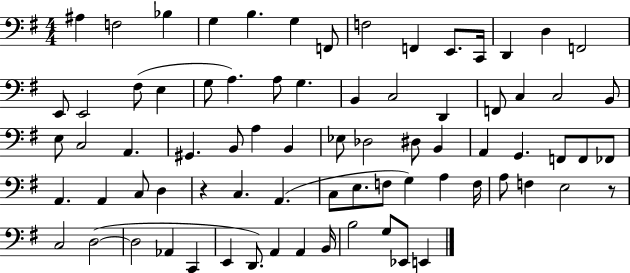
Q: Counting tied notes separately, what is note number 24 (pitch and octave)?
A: C3